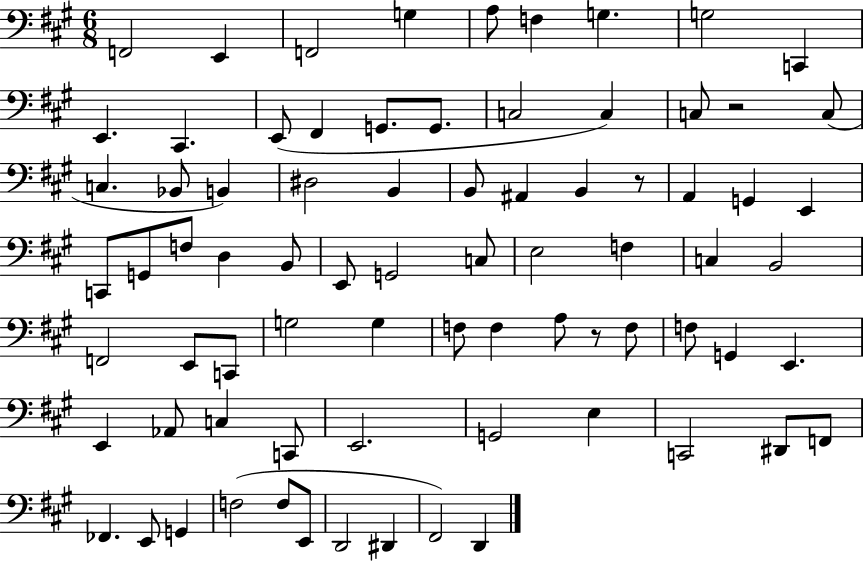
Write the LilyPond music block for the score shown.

{
  \clef bass
  \numericTimeSignature
  \time 6/8
  \key a \major
  f,2 e,4 | f,2 g4 | a8 f4 g4. | g2 c,4 | \break e,4. cis,4. | e,8( fis,4 g,8. g,8. | c2 c4) | c8 r2 c8( | \break c4. bes,8 b,4) | dis2 b,4 | b,8 ais,4 b,4 r8 | a,4 g,4 e,4 | \break c,8 g,8 f8 d4 b,8 | e,8 g,2 c8 | e2 f4 | c4 b,2 | \break f,2 e,8 c,8 | g2 g4 | f8 f4 a8 r8 f8 | f8 g,4 e,4. | \break e,4 aes,8 c4 c,8 | e,2. | g,2 e4 | c,2 dis,8 f,8 | \break fes,4. e,8 g,4 | f2( f8 e,8 | d,2 dis,4 | fis,2) d,4 | \break \bar "|."
}